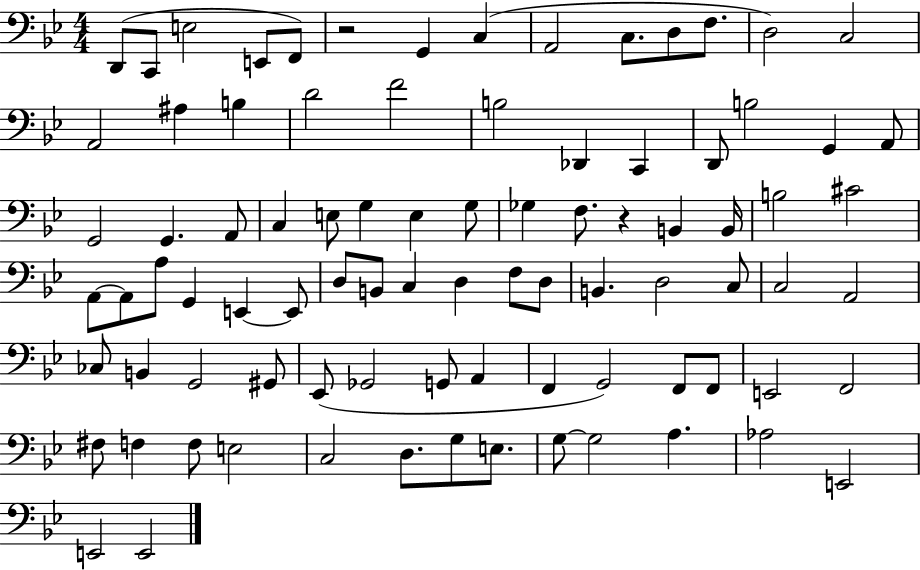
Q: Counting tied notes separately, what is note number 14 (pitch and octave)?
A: A2